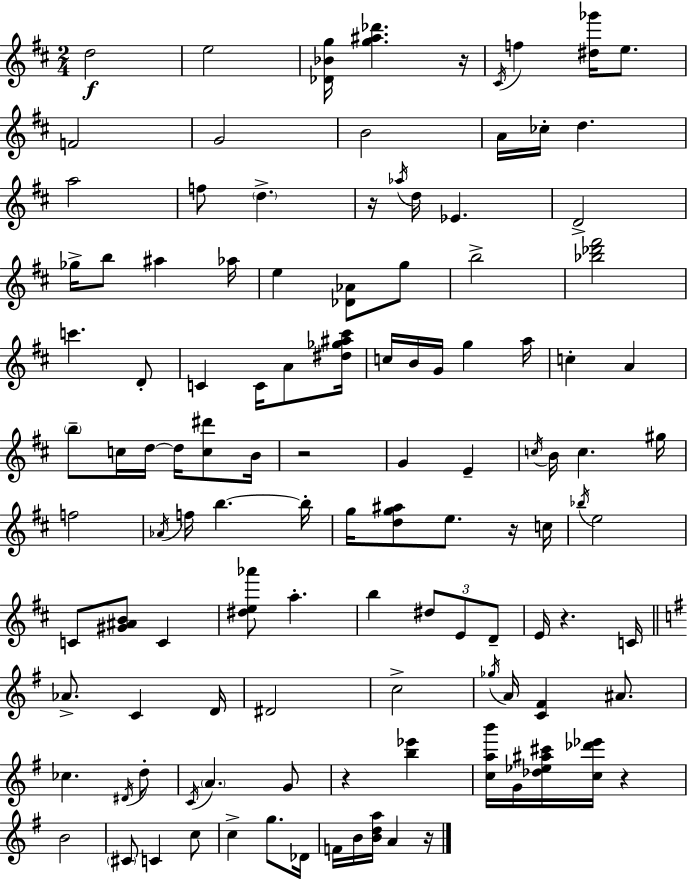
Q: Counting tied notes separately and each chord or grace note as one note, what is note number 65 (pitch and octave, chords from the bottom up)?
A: Bb5